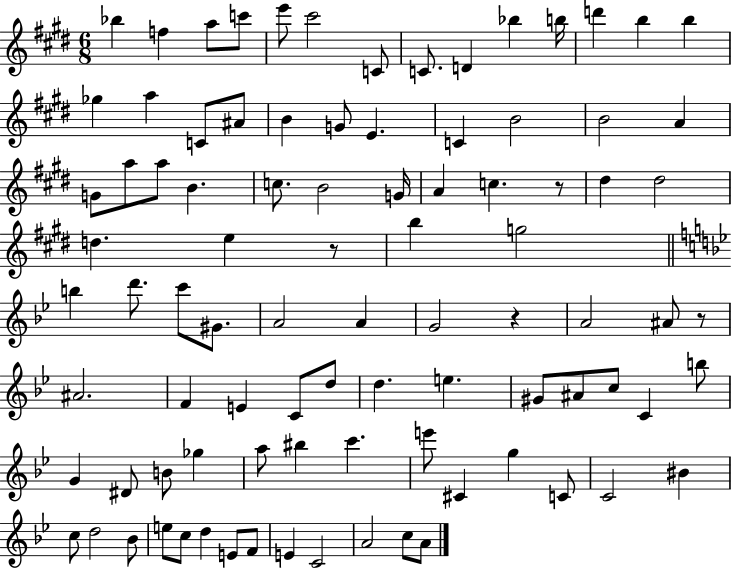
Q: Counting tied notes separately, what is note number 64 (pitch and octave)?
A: B4